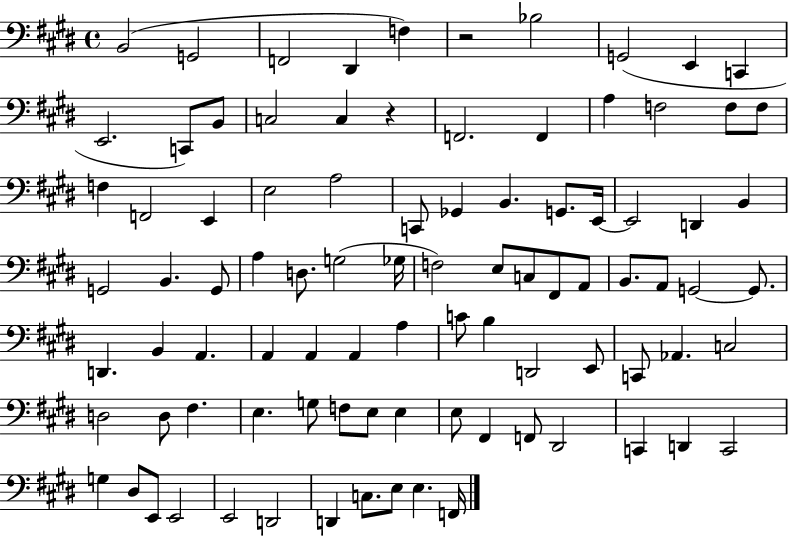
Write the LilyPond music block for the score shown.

{
  \clef bass
  \time 4/4
  \defaultTimeSignature
  \key e \major
  b,2( g,2 | f,2 dis,4 f4) | r2 bes2 | g,2( e,4 c,4 | \break e,2. c,8) b,8 | c2 c4 r4 | f,2. f,4 | a4 f2 f8 f8 | \break f4 f,2 e,4 | e2 a2 | c,8 ges,4 b,4. g,8. e,16~ | e,2 d,4 b,4 | \break g,2 b,4. g,8 | a4 d8. g2( ges16 | f2) e8 c8 fis,8 a,8 | b,8. a,8 g,2~ g,8. | \break d,4. b,4 a,4. | a,4 a,4 a,4 a4 | c'8 b4 d,2 e,8 | c,8 aes,4. c2 | \break d2 d8 fis4. | e4. g8 f8 e8 e4 | e8 fis,4 f,8 dis,2 | c,4 d,4 c,2 | \break g4 dis8 e,8 e,2 | e,2 d,2 | d,4 c8. e8 e4. f,16 | \bar "|."
}